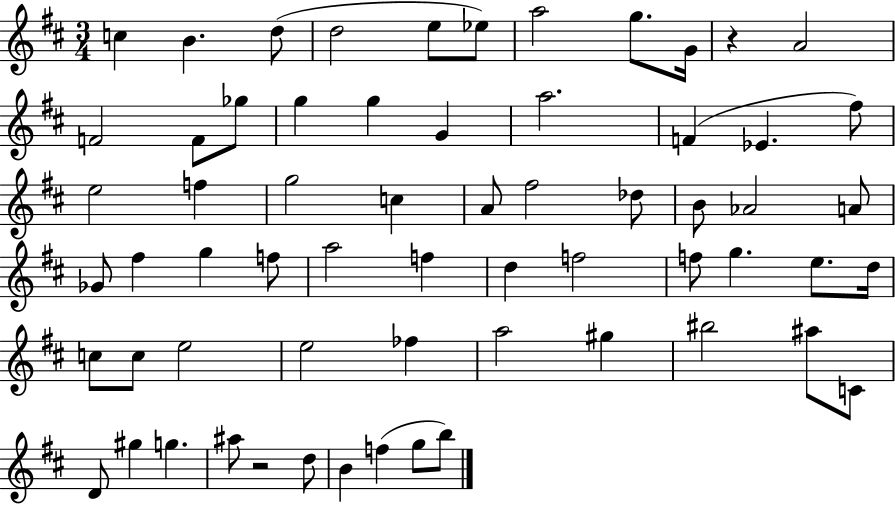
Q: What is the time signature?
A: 3/4